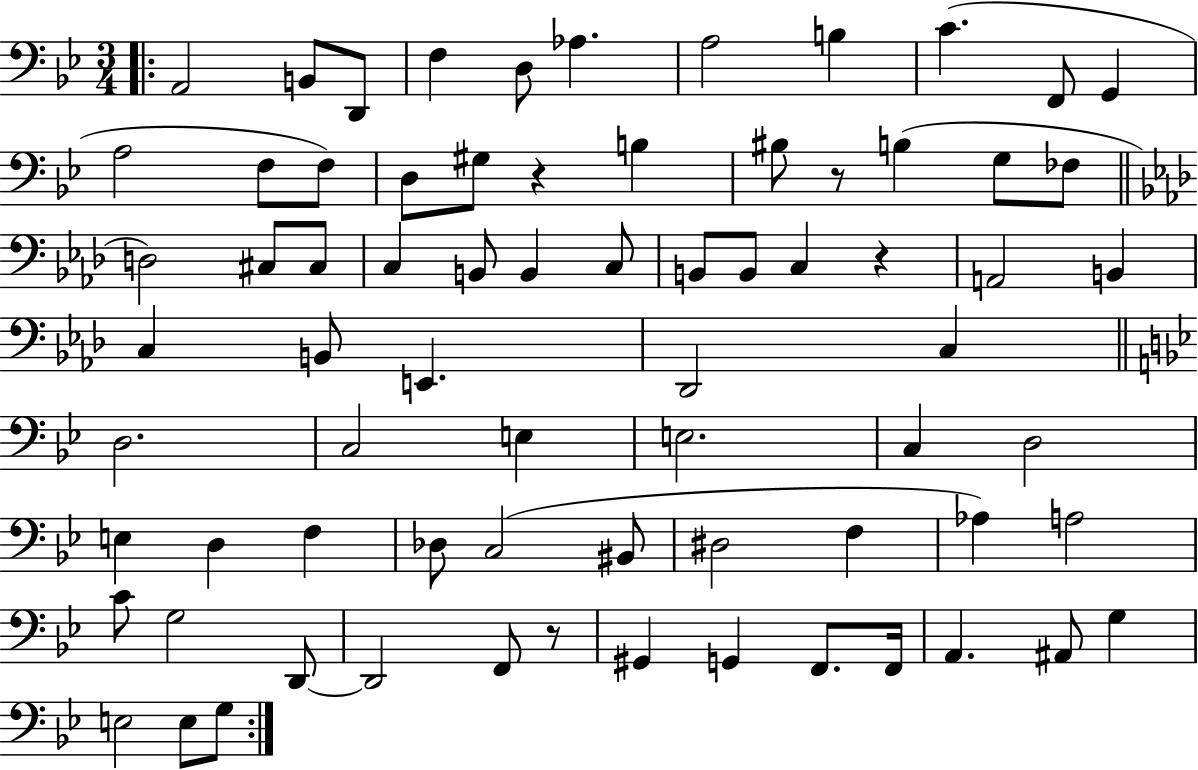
{
  \clef bass
  \numericTimeSignature
  \time 3/4
  \key bes \major
  \repeat volta 2 { \bar ".|:" a,2 b,8 d,8 | f4 d8 aes4. | a2 b4 | c'4.( f,8 g,4 | \break a2 f8 f8) | d8 gis8 r4 b4 | bis8 r8 b4( g8 fes8 | \bar "||" \break \key f \minor d2) cis8 cis8 | c4 b,8 b,4 c8 | b,8 b,8 c4 r4 | a,2 b,4 | \break c4 b,8 e,4. | des,2 c4 | \bar "||" \break \key bes \major d2. | c2 e4 | e2. | c4 d2 | \break e4 d4 f4 | des8 c2( bis,8 | dis2 f4 | aes4) a2 | \break c'8 g2 d,8~ | d,2 f,8 r8 | gis,4 g,4 f,8. f,16 | a,4. ais,8 g4 | \break e2 e8 g8 | }
}